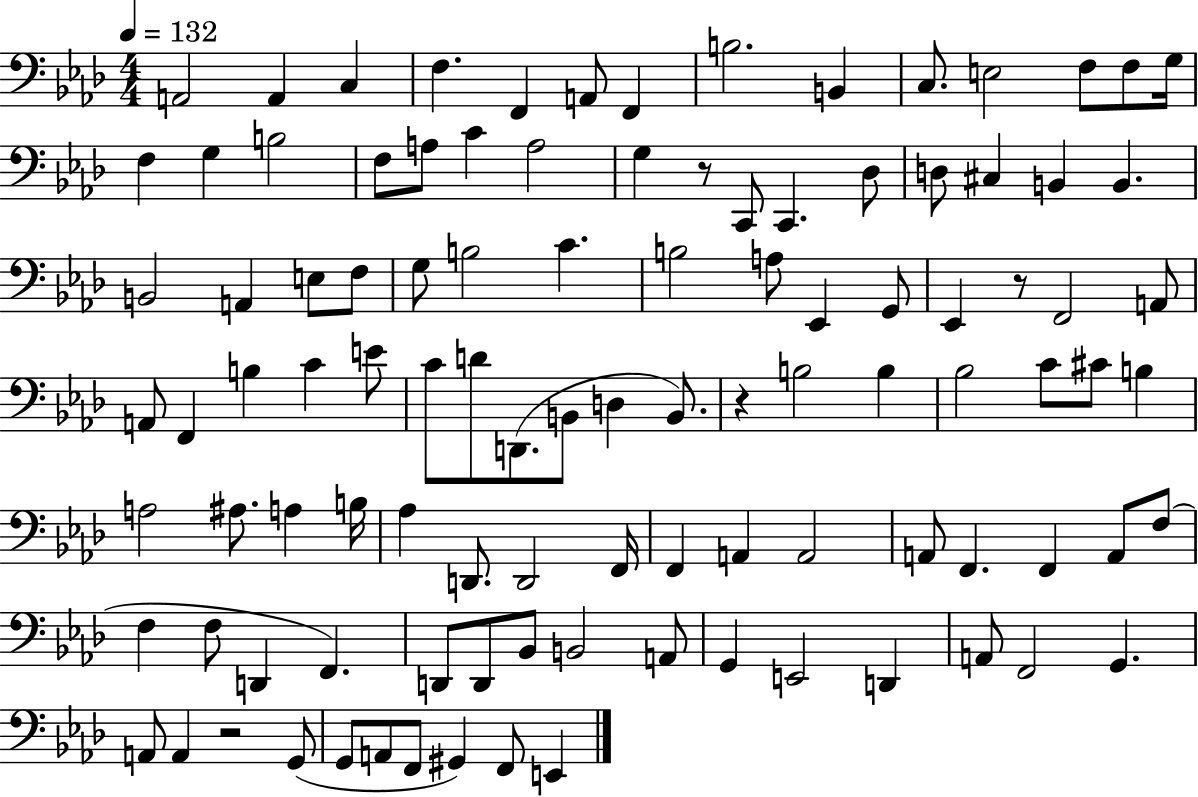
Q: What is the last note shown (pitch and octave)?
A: E2